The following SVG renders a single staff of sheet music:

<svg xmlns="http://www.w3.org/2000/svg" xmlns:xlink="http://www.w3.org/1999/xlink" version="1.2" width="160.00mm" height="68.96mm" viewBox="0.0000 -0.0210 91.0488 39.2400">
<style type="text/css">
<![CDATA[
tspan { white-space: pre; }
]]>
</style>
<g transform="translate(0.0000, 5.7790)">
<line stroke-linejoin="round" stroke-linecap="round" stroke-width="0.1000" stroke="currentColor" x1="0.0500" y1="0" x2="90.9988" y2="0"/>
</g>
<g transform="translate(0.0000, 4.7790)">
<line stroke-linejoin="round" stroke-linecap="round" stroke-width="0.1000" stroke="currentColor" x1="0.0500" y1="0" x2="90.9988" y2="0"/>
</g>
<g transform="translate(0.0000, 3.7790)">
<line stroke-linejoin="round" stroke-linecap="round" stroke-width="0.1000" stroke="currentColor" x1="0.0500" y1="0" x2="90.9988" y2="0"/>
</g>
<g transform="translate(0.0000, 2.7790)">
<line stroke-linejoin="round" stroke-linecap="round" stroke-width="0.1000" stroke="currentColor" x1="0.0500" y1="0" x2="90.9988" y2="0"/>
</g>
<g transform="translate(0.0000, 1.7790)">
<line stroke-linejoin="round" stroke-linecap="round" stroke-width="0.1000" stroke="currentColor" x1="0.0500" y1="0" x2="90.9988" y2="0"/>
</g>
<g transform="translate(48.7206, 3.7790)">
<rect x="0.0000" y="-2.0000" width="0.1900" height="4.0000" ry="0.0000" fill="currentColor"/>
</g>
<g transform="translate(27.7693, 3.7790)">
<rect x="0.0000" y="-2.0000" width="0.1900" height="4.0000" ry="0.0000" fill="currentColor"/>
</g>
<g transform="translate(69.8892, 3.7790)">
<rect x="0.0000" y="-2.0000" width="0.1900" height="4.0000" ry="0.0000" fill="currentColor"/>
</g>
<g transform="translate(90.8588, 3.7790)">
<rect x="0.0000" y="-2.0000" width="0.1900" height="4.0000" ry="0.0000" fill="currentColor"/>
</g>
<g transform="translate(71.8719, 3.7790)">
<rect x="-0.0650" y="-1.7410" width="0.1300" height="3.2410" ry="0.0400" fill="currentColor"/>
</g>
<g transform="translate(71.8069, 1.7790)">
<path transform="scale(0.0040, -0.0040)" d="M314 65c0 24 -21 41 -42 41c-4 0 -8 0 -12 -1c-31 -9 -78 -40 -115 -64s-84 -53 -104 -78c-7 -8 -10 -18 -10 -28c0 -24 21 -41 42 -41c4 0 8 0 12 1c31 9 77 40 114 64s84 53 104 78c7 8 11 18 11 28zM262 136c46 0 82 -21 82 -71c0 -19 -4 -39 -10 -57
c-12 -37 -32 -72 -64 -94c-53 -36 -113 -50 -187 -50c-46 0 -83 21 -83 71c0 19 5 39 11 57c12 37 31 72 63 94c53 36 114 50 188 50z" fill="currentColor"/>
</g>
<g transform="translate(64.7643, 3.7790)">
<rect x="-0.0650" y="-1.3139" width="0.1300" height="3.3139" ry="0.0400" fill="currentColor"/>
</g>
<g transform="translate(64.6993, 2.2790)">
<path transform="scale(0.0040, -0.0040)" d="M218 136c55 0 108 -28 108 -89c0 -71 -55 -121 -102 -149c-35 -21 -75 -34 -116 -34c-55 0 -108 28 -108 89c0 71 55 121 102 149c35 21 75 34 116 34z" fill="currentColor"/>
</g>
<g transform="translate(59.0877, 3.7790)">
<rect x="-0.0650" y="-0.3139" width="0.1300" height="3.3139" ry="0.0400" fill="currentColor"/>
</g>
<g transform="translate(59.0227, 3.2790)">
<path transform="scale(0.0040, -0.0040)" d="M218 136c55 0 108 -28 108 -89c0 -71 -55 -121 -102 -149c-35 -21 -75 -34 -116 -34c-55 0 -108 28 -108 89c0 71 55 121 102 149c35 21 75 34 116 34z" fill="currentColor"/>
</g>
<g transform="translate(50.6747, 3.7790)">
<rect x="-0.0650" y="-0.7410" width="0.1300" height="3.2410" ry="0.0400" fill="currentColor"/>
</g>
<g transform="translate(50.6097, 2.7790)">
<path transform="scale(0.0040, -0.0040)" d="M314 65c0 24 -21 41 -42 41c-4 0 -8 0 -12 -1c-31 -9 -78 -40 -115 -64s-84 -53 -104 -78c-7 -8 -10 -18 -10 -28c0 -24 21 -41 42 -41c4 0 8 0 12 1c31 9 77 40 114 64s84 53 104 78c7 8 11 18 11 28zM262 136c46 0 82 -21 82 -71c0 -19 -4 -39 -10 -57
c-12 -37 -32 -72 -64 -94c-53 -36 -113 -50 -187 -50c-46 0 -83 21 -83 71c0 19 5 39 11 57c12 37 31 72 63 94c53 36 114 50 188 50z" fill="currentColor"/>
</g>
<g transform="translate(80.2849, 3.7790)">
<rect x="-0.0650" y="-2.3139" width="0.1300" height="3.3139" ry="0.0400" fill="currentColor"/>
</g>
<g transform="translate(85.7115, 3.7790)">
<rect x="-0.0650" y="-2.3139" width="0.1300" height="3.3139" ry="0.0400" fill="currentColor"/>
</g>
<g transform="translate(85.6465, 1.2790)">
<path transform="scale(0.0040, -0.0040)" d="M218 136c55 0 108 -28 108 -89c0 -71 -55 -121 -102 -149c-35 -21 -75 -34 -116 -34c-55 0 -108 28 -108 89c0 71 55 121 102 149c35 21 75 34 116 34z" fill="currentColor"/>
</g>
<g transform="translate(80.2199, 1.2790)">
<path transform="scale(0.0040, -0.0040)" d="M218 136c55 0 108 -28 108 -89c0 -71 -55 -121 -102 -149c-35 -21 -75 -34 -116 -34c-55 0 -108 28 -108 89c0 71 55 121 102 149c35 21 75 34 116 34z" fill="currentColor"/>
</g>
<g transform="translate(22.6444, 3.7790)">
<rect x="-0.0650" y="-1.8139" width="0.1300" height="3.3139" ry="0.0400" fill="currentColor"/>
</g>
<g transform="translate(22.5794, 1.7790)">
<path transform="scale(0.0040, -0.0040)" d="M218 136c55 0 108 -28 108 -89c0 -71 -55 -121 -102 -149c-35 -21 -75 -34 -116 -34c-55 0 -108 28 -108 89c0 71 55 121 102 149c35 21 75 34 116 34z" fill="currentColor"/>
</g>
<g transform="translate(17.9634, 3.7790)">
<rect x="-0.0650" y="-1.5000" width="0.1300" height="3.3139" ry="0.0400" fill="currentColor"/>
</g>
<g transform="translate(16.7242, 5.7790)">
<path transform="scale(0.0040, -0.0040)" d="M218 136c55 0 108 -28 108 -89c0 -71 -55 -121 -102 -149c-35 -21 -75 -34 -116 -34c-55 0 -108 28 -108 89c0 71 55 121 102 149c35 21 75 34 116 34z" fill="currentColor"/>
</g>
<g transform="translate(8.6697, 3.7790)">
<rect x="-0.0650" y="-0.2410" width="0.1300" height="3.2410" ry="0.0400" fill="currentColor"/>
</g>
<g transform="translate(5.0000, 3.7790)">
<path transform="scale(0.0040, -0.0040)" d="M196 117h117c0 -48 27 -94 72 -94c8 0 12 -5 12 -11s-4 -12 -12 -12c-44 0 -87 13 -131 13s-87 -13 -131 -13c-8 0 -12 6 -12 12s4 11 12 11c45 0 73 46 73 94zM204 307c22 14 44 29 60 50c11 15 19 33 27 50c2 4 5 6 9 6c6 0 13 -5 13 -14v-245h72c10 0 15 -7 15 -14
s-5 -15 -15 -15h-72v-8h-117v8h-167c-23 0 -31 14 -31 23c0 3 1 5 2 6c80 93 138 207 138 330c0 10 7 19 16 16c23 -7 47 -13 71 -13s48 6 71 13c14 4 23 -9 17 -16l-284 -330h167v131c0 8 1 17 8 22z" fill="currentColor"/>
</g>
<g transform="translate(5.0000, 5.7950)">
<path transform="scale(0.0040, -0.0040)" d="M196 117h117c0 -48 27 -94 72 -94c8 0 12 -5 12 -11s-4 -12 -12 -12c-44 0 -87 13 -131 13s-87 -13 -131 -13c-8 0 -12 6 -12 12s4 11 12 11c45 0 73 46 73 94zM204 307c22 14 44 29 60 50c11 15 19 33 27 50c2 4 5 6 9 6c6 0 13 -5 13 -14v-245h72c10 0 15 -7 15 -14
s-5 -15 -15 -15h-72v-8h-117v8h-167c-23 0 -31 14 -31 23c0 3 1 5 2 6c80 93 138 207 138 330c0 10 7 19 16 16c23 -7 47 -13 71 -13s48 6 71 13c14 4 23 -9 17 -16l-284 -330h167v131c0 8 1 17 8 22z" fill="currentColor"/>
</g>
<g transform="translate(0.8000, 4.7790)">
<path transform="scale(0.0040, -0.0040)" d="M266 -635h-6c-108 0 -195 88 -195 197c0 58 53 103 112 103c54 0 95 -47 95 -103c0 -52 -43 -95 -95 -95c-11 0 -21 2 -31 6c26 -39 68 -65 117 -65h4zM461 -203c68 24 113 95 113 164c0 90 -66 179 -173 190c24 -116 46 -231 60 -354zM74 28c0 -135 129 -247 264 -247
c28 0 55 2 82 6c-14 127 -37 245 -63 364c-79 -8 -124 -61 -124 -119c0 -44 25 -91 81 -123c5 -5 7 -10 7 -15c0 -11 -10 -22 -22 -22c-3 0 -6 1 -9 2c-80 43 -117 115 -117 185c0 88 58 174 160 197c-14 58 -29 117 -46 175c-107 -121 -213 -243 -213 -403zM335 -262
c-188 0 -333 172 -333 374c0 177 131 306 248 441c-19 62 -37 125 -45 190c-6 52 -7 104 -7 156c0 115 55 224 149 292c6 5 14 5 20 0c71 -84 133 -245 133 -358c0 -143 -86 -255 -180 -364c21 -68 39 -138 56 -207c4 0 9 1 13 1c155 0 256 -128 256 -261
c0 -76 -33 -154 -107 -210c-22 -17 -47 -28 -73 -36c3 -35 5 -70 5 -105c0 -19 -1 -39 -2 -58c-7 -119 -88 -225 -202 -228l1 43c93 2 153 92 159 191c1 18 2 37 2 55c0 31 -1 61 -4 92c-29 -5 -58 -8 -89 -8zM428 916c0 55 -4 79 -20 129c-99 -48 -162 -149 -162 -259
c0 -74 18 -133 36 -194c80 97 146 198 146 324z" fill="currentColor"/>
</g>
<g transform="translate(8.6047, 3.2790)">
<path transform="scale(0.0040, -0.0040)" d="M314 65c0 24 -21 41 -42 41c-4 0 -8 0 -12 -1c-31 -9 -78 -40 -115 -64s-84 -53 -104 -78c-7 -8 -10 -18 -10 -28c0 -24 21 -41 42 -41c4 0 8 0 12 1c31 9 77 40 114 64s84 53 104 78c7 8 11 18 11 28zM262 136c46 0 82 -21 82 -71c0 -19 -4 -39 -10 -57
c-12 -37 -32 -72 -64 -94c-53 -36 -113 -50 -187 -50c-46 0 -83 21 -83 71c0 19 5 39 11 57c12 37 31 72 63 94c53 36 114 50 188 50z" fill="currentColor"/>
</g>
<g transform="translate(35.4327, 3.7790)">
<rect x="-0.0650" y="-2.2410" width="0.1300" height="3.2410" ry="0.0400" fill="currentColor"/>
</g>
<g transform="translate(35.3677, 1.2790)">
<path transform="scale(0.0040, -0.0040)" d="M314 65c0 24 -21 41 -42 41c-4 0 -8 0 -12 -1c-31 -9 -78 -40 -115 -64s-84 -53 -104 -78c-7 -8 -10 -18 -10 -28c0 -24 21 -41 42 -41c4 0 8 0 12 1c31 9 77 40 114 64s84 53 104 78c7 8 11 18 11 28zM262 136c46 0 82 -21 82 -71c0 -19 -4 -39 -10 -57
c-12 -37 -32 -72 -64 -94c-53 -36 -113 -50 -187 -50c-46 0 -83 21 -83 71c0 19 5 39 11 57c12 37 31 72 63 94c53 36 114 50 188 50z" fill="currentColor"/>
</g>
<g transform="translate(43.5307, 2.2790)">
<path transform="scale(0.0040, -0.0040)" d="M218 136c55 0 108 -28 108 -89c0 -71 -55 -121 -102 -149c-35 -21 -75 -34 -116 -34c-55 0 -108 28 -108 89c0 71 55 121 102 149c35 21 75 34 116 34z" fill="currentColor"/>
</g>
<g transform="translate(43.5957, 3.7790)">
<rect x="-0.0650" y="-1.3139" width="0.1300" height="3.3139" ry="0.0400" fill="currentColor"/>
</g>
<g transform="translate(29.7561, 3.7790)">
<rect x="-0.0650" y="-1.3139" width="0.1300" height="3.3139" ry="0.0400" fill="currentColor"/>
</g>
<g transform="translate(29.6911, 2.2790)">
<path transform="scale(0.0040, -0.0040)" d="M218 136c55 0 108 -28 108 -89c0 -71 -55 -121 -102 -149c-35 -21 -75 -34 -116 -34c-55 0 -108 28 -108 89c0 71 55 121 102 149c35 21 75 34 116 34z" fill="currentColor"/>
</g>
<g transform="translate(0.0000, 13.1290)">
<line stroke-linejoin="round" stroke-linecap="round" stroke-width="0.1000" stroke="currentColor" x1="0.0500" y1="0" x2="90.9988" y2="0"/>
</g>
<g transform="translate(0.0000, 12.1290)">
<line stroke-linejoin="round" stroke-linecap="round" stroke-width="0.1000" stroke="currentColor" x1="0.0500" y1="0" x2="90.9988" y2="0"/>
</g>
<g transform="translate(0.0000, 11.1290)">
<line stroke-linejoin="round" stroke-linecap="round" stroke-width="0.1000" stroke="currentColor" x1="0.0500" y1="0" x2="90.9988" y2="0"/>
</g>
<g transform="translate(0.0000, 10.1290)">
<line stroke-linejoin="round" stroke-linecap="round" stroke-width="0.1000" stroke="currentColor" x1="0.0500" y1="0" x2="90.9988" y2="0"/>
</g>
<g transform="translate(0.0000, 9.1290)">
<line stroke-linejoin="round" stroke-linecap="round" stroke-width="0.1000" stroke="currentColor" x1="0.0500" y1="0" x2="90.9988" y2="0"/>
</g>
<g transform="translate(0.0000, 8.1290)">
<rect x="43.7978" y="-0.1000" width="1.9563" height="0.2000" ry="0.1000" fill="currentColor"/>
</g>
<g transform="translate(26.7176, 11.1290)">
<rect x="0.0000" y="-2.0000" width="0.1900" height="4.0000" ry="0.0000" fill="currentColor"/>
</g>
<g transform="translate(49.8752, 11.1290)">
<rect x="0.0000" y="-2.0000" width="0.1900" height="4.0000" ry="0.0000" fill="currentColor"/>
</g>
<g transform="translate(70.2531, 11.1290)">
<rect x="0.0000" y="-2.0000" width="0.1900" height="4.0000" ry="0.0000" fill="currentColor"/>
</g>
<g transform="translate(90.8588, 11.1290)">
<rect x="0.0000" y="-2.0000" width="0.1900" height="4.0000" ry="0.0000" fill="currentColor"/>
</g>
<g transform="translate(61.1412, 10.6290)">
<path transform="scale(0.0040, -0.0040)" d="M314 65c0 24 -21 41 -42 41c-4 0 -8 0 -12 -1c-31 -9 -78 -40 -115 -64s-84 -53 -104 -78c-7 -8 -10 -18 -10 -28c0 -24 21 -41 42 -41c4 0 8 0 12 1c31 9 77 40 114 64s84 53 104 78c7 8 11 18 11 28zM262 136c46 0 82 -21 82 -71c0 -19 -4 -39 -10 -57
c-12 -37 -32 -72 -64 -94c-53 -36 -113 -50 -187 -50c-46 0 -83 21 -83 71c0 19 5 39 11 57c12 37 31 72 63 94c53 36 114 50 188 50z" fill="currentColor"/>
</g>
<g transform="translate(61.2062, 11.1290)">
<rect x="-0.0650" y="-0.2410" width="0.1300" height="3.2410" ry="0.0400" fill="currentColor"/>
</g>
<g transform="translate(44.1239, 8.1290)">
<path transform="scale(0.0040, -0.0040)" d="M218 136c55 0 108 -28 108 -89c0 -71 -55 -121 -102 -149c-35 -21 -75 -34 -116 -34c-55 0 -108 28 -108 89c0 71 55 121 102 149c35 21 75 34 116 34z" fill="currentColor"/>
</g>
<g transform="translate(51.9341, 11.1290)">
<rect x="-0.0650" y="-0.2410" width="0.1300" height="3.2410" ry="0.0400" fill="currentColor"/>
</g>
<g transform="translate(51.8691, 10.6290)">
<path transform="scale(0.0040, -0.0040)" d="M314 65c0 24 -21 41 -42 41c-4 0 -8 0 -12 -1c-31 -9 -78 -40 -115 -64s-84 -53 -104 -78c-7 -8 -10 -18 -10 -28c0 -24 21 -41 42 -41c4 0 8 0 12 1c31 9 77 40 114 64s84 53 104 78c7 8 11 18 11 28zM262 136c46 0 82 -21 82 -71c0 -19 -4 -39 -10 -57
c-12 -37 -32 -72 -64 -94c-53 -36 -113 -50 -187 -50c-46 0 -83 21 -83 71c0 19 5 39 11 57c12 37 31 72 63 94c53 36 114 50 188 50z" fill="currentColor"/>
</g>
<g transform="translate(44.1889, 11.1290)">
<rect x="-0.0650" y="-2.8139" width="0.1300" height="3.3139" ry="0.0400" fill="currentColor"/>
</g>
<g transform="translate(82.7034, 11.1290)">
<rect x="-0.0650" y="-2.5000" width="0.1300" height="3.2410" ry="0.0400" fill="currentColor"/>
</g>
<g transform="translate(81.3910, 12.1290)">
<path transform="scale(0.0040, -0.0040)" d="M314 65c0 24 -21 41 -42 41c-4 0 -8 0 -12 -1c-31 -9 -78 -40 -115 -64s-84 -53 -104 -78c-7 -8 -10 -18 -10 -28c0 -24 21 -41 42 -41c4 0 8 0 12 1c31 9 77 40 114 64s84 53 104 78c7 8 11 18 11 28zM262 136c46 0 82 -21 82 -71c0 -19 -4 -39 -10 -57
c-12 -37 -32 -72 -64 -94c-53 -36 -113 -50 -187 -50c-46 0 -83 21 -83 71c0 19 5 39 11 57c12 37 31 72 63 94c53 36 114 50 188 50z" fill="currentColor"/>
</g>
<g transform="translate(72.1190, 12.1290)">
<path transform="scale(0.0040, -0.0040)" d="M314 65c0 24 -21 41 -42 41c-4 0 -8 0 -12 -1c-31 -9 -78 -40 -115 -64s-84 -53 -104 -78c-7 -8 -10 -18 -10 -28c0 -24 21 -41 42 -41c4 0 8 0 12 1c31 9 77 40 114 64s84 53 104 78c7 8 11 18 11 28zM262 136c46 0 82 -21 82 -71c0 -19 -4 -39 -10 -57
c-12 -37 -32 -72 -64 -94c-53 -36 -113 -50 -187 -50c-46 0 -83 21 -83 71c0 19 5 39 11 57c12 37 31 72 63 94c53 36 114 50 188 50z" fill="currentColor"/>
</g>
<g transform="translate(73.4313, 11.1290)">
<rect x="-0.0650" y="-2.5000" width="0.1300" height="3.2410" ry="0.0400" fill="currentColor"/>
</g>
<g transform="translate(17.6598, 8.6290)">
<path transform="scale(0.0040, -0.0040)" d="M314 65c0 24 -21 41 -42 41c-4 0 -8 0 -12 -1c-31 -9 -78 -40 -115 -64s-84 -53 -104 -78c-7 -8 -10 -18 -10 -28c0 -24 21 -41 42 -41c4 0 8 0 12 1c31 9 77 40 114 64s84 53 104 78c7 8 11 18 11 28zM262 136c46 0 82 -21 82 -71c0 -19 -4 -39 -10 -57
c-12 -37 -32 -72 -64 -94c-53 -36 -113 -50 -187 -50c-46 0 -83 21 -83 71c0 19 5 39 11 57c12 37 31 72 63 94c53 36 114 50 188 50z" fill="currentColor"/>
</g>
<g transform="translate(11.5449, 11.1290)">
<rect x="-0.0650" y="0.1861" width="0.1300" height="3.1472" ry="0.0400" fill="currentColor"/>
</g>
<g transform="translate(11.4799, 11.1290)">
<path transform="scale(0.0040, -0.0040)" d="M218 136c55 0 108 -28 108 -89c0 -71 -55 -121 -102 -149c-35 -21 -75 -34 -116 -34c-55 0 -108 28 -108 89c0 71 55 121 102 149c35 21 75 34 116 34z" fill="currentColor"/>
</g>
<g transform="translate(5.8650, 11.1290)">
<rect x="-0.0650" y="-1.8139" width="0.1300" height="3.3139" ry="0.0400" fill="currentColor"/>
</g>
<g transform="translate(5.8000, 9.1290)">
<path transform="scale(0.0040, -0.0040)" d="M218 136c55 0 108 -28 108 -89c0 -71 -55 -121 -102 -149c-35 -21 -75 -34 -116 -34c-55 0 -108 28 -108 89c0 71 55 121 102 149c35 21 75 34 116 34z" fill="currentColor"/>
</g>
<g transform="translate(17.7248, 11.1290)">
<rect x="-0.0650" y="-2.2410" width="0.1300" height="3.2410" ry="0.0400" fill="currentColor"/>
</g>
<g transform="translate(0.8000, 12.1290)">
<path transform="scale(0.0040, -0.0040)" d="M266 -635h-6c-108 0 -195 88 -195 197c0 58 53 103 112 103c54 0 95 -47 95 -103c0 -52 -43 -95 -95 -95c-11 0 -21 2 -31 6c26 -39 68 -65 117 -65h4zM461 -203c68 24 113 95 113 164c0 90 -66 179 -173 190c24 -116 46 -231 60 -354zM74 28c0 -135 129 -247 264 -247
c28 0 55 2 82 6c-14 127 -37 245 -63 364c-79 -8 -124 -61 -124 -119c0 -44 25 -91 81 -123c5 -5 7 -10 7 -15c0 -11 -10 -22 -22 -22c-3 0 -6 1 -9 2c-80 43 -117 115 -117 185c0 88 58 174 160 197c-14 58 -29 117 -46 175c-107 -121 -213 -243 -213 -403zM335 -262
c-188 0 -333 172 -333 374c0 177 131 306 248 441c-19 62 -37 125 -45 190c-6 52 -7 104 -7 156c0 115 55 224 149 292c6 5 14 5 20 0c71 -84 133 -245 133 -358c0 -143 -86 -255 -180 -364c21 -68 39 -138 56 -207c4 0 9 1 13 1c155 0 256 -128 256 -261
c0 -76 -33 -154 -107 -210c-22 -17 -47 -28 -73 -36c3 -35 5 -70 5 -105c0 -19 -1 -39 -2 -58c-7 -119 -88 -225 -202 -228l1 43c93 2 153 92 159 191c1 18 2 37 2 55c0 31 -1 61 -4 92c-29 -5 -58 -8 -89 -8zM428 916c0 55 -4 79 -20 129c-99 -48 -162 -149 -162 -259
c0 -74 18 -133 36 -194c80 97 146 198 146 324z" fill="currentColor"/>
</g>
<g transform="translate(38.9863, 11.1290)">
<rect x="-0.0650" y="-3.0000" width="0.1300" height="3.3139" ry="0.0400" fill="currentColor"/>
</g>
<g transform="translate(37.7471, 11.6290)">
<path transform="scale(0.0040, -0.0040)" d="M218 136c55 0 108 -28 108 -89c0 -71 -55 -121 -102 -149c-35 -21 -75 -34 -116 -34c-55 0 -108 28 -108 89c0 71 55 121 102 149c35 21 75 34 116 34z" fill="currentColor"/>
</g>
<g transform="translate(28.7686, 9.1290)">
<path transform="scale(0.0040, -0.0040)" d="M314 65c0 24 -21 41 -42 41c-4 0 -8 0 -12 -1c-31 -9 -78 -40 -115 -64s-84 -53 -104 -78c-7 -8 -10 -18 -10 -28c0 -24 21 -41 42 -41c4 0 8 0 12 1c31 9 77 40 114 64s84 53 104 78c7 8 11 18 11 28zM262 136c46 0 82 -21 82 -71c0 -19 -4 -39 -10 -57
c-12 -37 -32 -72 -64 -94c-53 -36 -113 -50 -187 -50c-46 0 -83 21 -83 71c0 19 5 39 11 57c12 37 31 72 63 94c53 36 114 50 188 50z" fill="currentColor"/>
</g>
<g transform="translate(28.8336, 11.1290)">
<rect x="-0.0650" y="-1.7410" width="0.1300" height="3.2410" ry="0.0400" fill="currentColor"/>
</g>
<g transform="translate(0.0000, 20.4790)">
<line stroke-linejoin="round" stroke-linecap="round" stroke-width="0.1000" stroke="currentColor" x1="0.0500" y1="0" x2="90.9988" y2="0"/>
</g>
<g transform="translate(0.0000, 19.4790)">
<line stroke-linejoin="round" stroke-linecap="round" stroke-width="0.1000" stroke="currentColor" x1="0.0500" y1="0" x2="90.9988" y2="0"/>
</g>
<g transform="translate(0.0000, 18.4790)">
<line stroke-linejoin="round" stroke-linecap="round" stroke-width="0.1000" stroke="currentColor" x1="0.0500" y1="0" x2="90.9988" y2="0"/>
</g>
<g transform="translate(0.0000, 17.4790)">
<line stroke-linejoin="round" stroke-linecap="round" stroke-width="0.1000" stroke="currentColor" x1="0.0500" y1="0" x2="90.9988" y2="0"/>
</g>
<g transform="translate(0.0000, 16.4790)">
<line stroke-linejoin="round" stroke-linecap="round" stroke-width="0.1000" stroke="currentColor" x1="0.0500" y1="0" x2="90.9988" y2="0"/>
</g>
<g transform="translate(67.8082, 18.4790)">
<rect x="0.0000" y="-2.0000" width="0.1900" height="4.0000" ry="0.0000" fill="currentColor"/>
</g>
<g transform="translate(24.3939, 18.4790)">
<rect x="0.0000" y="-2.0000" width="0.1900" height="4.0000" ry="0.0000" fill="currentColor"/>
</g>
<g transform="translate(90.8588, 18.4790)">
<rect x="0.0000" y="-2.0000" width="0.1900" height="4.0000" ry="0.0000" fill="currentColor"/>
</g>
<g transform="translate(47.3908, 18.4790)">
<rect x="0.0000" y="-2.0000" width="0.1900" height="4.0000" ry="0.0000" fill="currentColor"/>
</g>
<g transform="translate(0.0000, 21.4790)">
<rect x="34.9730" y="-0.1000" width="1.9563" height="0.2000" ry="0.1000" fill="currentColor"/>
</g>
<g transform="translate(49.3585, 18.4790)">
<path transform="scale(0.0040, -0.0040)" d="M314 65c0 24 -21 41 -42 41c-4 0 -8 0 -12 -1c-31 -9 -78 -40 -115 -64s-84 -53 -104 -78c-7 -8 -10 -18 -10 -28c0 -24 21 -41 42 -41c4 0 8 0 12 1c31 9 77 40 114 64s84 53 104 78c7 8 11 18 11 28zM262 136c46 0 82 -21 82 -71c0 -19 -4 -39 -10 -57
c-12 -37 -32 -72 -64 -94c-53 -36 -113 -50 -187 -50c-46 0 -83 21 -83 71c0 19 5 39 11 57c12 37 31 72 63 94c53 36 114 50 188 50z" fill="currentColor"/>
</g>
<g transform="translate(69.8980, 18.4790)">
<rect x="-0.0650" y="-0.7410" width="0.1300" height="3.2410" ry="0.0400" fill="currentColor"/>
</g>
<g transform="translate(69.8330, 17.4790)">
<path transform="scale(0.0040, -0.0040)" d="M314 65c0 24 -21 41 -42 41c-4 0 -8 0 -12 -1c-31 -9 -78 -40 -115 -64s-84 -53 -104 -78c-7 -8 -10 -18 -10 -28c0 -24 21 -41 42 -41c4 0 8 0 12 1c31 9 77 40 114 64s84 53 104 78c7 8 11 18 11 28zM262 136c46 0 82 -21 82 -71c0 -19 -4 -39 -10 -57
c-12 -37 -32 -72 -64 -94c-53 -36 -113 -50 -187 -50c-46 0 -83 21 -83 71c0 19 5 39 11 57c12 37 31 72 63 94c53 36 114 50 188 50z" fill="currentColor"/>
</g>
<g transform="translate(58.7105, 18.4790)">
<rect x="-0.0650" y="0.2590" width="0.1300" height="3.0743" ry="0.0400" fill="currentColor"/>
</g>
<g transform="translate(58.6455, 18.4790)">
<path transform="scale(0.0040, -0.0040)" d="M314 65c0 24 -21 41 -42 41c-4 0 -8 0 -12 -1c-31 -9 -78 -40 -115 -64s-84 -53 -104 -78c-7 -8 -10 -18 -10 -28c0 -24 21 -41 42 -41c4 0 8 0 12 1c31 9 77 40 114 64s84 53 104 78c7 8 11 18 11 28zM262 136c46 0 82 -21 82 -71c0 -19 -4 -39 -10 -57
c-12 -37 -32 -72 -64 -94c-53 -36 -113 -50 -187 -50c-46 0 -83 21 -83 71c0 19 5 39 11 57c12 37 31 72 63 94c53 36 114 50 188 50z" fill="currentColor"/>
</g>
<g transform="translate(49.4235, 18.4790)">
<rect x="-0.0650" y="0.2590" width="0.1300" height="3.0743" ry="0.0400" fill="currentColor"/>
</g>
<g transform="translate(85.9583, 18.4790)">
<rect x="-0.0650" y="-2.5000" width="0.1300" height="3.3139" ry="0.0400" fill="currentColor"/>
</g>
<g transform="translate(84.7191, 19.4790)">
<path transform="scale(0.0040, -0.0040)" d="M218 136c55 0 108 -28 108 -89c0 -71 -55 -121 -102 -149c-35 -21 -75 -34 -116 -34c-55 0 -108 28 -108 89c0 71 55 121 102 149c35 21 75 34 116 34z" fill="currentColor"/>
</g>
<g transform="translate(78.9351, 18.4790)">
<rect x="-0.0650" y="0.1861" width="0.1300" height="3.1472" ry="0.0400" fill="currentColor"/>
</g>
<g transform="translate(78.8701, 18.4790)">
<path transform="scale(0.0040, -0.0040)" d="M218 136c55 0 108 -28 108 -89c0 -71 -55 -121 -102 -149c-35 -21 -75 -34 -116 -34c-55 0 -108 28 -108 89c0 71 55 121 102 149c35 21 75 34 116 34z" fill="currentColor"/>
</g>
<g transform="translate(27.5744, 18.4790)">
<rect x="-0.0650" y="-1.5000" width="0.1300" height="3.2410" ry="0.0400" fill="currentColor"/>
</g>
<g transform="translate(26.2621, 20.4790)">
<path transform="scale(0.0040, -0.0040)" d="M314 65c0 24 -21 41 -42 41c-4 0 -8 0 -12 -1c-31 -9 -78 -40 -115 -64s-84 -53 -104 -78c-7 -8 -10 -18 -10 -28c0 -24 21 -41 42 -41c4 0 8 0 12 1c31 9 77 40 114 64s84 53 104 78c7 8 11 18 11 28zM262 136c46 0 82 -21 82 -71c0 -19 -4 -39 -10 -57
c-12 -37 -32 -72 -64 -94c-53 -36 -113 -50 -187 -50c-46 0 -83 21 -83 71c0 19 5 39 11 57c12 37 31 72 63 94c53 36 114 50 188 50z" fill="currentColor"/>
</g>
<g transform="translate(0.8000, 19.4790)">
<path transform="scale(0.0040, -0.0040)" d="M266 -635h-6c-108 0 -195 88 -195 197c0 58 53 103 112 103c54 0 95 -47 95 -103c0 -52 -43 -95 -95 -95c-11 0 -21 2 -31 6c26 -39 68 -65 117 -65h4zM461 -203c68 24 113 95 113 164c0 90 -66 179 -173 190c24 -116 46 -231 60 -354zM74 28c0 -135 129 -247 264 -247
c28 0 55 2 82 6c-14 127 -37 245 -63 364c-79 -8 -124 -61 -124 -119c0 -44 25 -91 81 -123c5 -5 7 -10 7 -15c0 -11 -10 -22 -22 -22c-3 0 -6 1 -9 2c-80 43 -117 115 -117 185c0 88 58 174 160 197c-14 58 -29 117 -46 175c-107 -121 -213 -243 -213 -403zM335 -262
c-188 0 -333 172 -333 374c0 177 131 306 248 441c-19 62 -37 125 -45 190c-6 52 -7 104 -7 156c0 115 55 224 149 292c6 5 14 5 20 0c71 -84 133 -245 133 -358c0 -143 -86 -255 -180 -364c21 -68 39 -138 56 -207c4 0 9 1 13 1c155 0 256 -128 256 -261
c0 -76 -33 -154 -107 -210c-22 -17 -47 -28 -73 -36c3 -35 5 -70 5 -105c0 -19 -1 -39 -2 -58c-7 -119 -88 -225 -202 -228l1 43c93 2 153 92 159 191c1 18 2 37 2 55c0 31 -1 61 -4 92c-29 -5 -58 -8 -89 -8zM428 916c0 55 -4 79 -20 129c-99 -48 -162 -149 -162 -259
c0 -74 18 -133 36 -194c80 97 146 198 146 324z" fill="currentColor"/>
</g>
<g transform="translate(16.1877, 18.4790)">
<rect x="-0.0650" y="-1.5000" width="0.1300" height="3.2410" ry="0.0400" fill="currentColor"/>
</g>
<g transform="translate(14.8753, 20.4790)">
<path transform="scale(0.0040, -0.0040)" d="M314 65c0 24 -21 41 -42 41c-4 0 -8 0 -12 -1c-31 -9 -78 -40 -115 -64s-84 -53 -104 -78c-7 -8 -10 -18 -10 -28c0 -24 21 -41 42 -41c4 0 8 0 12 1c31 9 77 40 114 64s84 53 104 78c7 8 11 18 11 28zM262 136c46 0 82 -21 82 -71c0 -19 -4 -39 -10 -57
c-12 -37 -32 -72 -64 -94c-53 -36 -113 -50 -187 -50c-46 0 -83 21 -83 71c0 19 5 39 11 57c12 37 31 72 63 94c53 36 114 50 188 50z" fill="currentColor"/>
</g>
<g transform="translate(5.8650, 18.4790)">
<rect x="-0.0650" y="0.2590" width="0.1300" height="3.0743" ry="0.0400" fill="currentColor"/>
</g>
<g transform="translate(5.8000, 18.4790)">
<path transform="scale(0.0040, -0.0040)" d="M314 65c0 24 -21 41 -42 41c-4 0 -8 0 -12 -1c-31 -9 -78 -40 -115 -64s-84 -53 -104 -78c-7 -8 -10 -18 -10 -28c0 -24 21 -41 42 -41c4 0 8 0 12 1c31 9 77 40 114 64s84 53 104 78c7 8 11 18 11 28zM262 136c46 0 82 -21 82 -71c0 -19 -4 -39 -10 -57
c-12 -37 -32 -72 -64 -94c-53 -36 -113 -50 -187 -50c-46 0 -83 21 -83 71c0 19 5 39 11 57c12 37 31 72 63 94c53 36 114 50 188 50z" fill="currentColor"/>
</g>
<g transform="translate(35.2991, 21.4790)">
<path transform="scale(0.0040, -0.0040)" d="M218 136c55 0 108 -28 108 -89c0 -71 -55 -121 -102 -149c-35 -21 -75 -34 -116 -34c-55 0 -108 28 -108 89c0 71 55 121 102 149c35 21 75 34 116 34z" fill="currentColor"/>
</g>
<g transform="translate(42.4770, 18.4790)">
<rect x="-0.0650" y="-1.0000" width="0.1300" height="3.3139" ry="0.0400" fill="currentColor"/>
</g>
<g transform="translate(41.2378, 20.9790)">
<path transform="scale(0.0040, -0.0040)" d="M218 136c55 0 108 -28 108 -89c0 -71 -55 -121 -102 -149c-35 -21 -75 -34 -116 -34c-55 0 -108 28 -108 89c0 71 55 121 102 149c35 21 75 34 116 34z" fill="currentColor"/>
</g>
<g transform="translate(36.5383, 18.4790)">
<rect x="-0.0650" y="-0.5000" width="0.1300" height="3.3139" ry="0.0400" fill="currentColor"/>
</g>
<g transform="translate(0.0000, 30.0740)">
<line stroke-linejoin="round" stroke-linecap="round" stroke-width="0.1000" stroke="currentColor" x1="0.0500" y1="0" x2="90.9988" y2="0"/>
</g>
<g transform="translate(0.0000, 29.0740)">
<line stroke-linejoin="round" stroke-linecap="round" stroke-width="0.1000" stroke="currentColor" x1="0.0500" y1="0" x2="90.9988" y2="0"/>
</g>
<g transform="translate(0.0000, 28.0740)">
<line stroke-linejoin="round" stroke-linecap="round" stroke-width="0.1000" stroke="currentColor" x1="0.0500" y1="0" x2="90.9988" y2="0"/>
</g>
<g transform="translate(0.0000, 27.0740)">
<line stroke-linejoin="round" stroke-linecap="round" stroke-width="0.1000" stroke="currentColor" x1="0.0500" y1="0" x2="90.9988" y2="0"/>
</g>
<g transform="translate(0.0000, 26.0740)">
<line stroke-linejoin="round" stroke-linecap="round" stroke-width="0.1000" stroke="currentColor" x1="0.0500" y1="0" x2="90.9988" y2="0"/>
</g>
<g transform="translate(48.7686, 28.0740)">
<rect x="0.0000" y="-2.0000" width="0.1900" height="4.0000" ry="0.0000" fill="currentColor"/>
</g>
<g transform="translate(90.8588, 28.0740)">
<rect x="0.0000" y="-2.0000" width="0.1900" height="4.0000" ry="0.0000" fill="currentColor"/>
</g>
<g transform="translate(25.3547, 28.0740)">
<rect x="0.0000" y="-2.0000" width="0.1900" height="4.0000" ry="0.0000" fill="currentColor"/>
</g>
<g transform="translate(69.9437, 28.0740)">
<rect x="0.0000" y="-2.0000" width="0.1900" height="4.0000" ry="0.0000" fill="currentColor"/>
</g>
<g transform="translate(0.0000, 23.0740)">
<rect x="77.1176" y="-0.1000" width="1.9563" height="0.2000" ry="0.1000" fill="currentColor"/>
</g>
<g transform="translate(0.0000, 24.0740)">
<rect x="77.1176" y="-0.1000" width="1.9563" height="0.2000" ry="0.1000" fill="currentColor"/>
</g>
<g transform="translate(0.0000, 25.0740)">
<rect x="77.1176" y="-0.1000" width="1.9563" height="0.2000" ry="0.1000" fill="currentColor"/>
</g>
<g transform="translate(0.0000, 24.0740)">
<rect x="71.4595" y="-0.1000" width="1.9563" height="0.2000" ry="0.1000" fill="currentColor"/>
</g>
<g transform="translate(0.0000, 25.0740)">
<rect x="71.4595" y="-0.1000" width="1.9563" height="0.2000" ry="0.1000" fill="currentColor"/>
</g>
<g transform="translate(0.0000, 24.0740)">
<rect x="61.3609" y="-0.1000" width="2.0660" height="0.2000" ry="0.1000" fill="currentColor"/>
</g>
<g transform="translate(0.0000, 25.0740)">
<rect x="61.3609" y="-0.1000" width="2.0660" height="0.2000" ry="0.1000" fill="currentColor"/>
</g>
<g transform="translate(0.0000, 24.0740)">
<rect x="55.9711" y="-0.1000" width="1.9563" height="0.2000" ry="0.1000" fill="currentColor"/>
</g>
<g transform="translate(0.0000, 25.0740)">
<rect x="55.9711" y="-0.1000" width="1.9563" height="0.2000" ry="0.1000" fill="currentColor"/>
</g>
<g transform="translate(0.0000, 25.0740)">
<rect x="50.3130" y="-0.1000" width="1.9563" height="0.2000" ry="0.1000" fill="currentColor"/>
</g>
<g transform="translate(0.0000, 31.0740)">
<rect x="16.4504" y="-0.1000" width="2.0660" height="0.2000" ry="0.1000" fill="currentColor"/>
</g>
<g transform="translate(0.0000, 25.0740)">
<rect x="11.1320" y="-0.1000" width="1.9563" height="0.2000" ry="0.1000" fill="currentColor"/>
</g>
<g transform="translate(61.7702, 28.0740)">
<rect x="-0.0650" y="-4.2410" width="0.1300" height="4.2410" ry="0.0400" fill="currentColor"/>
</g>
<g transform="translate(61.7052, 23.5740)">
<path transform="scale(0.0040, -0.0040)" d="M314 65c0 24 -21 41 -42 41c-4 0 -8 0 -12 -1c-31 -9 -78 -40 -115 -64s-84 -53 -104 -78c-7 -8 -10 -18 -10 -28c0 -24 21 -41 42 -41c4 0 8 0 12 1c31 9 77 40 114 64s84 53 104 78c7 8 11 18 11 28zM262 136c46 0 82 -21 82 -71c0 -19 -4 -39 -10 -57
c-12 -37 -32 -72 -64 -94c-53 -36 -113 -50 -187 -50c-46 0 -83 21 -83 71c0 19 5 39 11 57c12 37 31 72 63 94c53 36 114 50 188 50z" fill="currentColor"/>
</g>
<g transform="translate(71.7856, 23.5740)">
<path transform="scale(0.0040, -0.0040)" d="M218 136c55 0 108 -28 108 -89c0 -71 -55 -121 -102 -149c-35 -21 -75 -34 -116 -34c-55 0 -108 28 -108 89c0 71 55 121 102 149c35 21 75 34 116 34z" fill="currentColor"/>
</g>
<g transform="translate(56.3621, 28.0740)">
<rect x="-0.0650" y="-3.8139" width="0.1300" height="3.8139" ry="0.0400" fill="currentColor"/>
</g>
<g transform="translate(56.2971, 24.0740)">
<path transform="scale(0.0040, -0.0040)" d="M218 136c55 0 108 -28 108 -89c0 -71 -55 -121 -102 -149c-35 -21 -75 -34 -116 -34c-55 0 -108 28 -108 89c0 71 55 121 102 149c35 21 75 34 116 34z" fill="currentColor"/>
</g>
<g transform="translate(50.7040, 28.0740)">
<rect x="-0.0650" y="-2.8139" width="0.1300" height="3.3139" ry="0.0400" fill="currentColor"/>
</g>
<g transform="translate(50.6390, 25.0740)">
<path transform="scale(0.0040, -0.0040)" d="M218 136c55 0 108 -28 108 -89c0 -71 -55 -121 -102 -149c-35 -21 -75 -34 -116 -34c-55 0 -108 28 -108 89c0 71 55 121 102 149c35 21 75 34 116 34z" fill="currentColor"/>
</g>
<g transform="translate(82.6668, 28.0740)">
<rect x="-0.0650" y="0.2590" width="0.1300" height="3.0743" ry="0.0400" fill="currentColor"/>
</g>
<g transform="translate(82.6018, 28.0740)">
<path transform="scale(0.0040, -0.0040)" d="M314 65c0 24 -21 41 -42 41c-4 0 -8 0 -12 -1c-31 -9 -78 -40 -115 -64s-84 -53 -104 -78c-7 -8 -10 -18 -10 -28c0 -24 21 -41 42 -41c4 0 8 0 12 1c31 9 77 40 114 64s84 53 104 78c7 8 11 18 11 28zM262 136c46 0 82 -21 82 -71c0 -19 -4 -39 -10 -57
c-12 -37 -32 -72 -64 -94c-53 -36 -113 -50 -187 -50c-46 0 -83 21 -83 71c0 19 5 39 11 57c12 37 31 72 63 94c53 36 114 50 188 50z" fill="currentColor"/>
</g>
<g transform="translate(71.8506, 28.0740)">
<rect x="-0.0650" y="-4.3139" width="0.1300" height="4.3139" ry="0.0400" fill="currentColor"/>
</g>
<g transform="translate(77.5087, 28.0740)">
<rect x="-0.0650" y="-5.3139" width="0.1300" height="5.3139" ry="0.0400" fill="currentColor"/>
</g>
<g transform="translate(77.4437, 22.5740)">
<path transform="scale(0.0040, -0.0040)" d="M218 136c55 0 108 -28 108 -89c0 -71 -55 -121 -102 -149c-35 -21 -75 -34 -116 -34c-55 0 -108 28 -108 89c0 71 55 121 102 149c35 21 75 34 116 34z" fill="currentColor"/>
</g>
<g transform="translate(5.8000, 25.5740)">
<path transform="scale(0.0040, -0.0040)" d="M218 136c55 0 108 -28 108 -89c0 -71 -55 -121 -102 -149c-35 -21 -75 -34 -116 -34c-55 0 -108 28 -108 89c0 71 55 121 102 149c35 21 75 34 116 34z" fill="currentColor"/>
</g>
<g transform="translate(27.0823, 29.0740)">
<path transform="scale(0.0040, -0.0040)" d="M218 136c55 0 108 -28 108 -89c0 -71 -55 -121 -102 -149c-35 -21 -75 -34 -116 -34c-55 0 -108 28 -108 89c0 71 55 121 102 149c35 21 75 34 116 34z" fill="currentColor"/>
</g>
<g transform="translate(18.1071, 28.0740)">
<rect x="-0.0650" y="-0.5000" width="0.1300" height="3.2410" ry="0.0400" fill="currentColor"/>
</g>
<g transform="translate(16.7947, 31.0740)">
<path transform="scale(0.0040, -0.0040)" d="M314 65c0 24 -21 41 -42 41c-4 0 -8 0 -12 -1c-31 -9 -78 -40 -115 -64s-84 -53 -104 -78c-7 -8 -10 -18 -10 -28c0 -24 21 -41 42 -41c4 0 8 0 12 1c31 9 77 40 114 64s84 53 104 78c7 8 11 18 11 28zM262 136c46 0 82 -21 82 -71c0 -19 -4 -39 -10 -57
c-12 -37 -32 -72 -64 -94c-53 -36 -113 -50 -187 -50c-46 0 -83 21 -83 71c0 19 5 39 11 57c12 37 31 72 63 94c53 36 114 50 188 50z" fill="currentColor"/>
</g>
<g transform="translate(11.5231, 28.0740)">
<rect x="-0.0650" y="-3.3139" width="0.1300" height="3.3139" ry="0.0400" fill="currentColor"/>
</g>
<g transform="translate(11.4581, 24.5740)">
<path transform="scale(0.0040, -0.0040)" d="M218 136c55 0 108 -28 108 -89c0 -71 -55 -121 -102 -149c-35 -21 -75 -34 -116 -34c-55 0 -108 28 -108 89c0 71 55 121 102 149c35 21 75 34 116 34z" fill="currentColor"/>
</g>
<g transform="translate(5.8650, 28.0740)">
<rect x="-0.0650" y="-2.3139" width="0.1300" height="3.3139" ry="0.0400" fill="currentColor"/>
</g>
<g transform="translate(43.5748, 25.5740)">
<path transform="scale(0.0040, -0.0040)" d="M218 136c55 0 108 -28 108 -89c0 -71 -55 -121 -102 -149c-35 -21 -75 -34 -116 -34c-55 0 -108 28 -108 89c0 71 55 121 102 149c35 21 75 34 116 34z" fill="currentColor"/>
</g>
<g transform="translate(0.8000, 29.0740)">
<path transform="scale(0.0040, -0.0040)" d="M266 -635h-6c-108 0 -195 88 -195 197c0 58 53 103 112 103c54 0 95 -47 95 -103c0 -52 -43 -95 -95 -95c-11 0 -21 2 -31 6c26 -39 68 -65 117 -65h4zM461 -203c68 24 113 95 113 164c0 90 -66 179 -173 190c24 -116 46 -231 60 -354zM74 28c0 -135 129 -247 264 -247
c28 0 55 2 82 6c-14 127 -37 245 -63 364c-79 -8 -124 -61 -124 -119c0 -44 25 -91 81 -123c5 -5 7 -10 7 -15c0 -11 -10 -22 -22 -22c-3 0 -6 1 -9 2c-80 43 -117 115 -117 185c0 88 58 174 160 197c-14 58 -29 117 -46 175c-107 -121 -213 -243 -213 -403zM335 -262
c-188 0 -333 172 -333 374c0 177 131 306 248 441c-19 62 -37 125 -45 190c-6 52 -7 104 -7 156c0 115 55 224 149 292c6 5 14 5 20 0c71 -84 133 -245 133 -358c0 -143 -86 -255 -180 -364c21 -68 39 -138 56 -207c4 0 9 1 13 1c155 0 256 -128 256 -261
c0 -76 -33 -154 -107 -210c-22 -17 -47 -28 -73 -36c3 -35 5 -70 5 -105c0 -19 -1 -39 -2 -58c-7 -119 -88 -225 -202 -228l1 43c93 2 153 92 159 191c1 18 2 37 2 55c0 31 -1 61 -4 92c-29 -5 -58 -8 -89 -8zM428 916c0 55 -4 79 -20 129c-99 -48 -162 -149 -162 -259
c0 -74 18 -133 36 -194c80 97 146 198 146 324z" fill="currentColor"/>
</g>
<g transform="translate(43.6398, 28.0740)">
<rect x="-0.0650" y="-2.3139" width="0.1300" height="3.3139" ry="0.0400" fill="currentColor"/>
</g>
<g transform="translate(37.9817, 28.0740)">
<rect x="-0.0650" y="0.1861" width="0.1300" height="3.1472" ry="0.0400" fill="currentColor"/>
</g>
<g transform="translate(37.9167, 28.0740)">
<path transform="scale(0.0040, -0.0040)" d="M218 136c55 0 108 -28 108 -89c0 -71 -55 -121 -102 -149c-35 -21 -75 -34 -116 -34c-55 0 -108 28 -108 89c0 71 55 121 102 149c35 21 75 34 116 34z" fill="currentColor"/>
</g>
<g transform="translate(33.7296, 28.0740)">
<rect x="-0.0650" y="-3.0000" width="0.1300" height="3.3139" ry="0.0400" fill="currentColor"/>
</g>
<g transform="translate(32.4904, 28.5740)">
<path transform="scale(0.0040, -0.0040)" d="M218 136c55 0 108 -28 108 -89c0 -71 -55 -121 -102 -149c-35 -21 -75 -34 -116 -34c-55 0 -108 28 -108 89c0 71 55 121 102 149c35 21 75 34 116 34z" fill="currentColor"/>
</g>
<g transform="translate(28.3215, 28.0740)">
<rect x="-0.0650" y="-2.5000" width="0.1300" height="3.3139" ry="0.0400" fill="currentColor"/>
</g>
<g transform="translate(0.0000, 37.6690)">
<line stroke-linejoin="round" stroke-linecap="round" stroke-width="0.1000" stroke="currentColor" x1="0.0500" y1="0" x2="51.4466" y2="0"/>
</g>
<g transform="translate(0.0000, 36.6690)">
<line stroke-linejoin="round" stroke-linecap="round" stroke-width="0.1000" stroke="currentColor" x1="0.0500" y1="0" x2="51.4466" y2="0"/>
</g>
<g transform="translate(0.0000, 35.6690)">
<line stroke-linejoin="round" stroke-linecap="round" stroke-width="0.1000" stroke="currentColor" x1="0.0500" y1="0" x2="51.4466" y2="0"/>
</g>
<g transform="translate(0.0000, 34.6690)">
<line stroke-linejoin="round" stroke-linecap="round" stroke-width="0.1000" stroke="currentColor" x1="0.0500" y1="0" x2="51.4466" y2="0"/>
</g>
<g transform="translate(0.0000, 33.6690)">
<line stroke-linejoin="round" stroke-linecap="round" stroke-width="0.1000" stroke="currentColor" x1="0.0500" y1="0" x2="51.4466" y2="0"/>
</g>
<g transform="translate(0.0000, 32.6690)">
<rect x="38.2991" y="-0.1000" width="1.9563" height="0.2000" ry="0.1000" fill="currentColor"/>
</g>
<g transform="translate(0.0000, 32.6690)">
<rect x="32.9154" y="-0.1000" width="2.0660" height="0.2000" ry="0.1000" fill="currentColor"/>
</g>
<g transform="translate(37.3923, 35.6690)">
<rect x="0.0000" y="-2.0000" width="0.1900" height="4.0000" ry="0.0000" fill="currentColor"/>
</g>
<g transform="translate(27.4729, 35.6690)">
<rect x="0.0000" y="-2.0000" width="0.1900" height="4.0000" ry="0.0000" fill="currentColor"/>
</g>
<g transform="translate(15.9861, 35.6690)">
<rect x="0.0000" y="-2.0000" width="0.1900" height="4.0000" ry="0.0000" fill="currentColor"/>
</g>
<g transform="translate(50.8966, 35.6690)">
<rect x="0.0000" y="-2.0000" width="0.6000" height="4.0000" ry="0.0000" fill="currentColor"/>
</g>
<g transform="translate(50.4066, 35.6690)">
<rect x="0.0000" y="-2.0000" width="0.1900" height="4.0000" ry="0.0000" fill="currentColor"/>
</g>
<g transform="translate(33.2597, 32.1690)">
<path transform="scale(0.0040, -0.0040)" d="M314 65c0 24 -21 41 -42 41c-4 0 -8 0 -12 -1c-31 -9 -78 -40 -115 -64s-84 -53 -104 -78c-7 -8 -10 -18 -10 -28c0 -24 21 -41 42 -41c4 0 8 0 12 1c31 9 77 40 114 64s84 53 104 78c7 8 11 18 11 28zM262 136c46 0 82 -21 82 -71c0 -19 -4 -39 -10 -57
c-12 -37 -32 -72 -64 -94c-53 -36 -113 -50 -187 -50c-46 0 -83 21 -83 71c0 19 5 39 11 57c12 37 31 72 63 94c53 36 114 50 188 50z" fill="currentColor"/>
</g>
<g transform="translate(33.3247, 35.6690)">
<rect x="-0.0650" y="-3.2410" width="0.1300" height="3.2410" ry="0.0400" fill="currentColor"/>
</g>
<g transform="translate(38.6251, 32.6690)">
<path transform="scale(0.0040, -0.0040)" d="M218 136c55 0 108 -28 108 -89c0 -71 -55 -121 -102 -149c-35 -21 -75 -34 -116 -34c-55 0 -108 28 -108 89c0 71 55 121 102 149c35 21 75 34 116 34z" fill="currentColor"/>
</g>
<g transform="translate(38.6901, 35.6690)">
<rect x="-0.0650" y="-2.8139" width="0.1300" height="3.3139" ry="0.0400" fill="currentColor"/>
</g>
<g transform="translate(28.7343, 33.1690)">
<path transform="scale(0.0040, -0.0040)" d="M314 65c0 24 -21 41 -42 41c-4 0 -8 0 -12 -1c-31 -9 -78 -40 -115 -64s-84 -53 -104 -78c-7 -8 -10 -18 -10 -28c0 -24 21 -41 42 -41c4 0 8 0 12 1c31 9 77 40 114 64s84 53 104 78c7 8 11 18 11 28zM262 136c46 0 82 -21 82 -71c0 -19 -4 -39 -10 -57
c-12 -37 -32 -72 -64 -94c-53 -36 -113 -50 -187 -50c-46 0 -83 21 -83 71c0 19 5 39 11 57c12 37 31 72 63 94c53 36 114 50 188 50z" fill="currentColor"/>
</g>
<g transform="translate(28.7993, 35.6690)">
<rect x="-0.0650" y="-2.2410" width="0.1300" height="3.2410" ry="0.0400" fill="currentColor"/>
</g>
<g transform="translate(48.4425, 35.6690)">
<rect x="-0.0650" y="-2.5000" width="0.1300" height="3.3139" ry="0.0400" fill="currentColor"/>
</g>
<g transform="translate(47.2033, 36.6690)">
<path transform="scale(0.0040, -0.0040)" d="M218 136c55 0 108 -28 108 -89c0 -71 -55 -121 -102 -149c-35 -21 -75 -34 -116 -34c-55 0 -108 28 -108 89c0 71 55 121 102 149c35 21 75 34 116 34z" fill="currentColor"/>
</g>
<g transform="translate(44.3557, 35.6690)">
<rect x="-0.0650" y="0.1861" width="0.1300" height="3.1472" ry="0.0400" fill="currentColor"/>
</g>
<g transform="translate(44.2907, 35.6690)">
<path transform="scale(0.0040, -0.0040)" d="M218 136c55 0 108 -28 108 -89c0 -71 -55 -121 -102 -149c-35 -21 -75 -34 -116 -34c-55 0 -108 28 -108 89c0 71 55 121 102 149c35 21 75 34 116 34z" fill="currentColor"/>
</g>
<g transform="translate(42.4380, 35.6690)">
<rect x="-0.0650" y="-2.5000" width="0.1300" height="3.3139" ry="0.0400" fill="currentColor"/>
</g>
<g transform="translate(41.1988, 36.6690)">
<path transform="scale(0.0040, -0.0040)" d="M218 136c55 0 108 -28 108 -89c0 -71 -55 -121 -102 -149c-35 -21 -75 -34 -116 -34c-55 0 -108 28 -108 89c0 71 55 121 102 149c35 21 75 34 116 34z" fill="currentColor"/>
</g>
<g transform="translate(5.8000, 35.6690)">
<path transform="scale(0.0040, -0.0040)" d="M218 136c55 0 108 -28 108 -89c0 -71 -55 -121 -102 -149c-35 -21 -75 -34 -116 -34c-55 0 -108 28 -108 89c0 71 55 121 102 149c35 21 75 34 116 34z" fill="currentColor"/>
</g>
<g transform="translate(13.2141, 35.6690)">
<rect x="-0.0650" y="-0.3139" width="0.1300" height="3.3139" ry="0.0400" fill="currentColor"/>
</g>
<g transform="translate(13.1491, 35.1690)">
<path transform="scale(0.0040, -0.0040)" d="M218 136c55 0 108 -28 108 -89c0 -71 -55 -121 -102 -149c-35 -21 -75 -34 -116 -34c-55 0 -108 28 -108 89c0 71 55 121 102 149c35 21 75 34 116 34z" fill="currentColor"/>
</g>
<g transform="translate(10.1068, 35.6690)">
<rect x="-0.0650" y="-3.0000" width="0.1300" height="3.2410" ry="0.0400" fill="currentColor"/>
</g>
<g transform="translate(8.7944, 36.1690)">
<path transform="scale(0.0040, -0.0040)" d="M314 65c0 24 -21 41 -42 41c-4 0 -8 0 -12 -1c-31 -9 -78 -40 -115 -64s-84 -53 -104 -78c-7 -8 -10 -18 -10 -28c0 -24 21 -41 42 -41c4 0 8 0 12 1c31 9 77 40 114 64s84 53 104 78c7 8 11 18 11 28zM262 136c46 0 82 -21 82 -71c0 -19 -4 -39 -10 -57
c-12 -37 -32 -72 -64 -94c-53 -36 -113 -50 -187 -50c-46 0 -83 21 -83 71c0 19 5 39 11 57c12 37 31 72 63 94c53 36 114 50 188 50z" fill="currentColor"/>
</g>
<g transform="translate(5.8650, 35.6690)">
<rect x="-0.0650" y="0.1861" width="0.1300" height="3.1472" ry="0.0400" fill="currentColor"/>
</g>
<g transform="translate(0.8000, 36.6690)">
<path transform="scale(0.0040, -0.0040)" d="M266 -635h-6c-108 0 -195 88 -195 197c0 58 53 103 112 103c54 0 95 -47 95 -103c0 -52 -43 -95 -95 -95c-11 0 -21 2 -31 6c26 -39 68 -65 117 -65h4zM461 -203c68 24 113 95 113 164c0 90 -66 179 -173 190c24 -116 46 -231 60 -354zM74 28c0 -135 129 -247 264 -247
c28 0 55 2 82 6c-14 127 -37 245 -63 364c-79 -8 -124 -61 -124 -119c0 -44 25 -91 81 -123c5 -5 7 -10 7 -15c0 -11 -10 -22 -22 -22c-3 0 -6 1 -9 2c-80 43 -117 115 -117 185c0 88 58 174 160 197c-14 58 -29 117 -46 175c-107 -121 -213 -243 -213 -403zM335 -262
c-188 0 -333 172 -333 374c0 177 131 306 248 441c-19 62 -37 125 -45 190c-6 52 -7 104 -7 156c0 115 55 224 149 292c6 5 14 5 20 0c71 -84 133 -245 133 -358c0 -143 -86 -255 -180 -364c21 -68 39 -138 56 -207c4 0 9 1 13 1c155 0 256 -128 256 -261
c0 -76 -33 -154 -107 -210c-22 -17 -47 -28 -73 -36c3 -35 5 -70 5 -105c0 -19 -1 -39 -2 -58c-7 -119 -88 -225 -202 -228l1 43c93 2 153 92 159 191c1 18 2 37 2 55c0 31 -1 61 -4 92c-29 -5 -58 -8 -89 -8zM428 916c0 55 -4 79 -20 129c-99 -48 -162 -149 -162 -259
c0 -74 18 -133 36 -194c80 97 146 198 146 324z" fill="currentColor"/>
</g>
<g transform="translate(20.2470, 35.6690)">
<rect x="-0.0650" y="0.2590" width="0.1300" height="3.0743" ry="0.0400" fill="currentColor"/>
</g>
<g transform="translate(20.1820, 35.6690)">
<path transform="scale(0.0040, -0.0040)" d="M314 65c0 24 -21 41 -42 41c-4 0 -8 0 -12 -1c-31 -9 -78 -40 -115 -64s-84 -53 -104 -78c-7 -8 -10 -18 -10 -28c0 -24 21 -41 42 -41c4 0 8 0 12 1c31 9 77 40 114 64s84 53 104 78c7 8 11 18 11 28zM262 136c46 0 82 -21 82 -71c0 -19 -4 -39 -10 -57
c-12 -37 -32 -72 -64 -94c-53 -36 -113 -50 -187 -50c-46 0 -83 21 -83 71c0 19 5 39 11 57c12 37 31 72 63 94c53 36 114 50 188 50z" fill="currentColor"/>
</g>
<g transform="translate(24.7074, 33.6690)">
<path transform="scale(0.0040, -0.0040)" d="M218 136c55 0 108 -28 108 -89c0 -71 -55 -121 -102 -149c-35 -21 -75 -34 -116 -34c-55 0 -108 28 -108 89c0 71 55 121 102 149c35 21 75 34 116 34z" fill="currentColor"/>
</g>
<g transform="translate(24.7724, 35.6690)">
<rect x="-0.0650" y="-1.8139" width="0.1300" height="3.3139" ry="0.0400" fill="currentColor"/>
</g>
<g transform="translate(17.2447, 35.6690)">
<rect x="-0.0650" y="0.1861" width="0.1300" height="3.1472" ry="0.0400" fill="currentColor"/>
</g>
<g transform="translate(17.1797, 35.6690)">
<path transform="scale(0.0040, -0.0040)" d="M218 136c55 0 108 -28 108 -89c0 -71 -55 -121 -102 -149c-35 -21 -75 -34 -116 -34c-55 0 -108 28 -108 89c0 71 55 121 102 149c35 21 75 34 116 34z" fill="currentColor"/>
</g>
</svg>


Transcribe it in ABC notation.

X:1
T:
M:4/4
L:1/8
K:C
c4 E2 f2 | e2 g4 e2 | d4 c2 e2 | f4 g2 g2 |
f2 B2 g4 | f4 A2 a2 | c4 c4 | G4 G4 |
B4 E4 | E4 C2 D2 | B4 B4 | d4 B2 G2 |
g2 b2 C4 | G2 A2 B2 g2 | a2 c'2 d'4 | d'2 f'2 B4 |
B2 A4 c2 | B2 B4 f2 | g4 b4 | a2 G2 B2 G2 |]